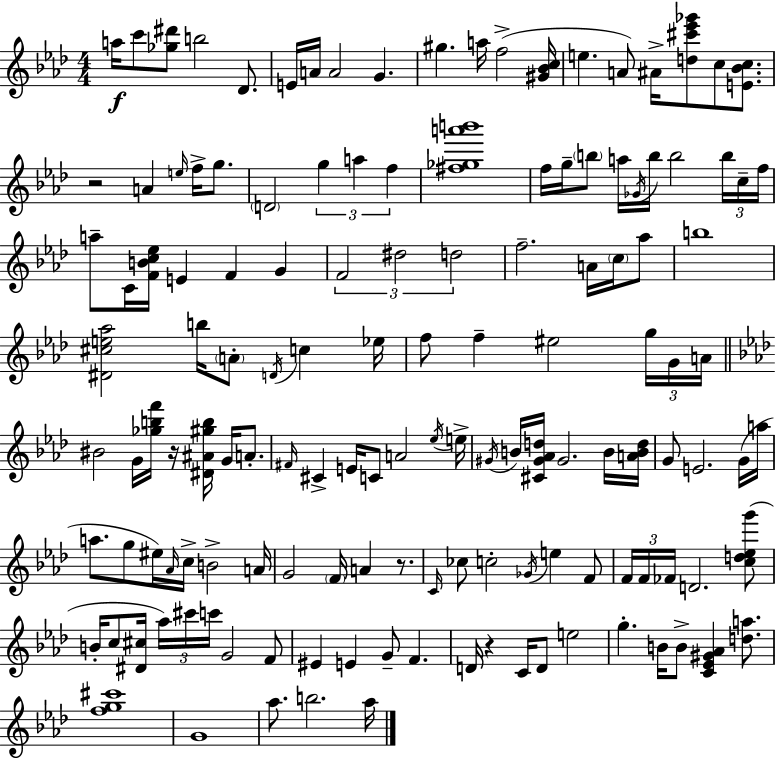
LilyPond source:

{
  \clef treble
  \numericTimeSignature
  \time 4/4
  \key f \minor
  a''16\f c'''8 <ges'' dis'''>8 b''2 des'8. | e'16 a'16 a'2 g'4. | gis''4. a''16 f''2->( <gis' bes' c''>16 | e''4. a'8) ais'16-> <d'' cis''' ees''' ges'''>8 c''8 <e' bes' c''>8. | \break r2 a'4 \grace { e''16 } f''16-> g''8. | \parenthesize d'2 \tuplet 3/2 { g''4 a''4 f''4 } | <fis'' ges'' a''' b'''>1 | f''16 g''16-- \parenthesize b''8 a''16 \acciaccatura { ges'16 } b''16 b''2 \tuplet 3/2 { b''16 c''16-- f''16 } | \break a''8-- c'16 <f' b' c'' ees''>16 e'4 f'4 g'4 | \tuplet 3/2 { f'2 dis''2 d''2 } | f''2.-- a'16 \parenthesize c''16 aes''8 | b''1 | \break <dis' cis'' e'' aes''>2 b''16 \parenthesize a'8-. \acciaccatura { d'16 } c''4 ees''16 | f''8 f''4-- eis''2 \tuplet 3/2 { g''16 g'16 a'16 } | \bar "||" \break \key aes \major bis'2 g'16 <ges'' b'' f'''>16 r16 <dis' ais' gis'' b''>16 g'16 a'8.-. | \grace { fis'16 } cis'4-> e'16 c'8 a'2 \acciaccatura { ees''16 } e''16-> | \acciaccatura { gis'16 } b'16 <cis' gis' aes' d''>16 gis'2. b'16 <a' b' d''>16 | g'8 e'2. g'16( a''16 | \break a''8. g''8 eis''16) \grace { aes'16 } c''16-> b'2-> a'16 | g'2 \parenthesize f'16 a'4 r8. | \grace { c'16 } ces''8 c''2-. \acciaccatura { ges'16 } e''4 f'8 | \tuplet 3/2 { f'16 f'16 fes'16 } d'2. <c'' d'' ees'' g'''>8( | \break b'16-. c''8 <dis' cis''>16 \tuplet 3/2 { aes''16) cis'''16 c'''16 } g'2 f'8 | eis'4 e'4 g'8-- f'4. | d'16 r4 c'16 d'8 e''2 | g''4.-. b'16 b'8-> <c' ees' gis' aes'>4 <d'' a''>8. | \break <f'' g'' cis'''>1 | g'1 | aes''8. b''2. aes''16 | \bar "|."
}